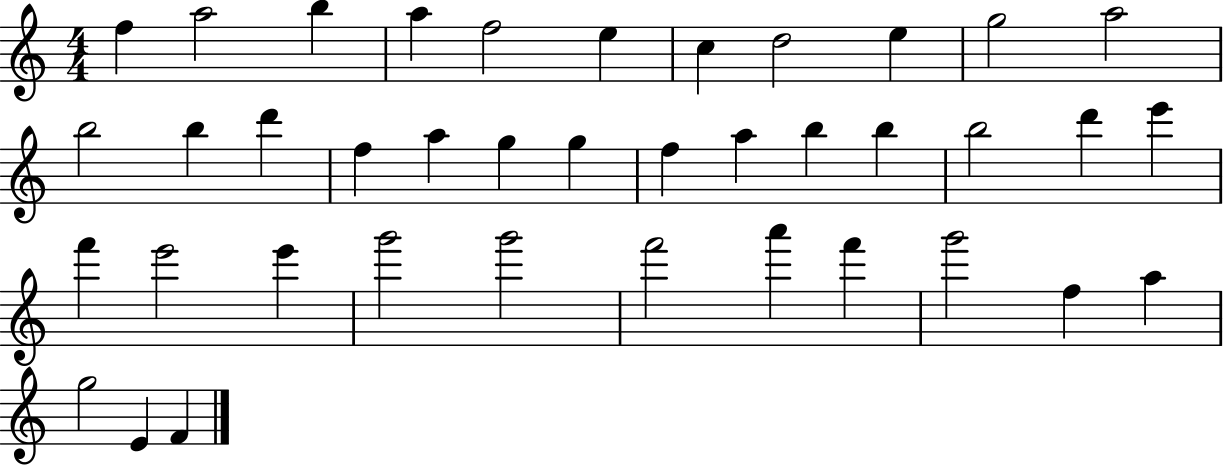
{
  \clef treble
  \numericTimeSignature
  \time 4/4
  \key c \major
  f''4 a''2 b''4 | a''4 f''2 e''4 | c''4 d''2 e''4 | g''2 a''2 | \break b''2 b''4 d'''4 | f''4 a''4 g''4 g''4 | f''4 a''4 b''4 b''4 | b''2 d'''4 e'''4 | \break f'''4 e'''2 e'''4 | g'''2 g'''2 | f'''2 a'''4 f'''4 | g'''2 f''4 a''4 | \break g''2 e'4 f'4 | \bar "|."
}